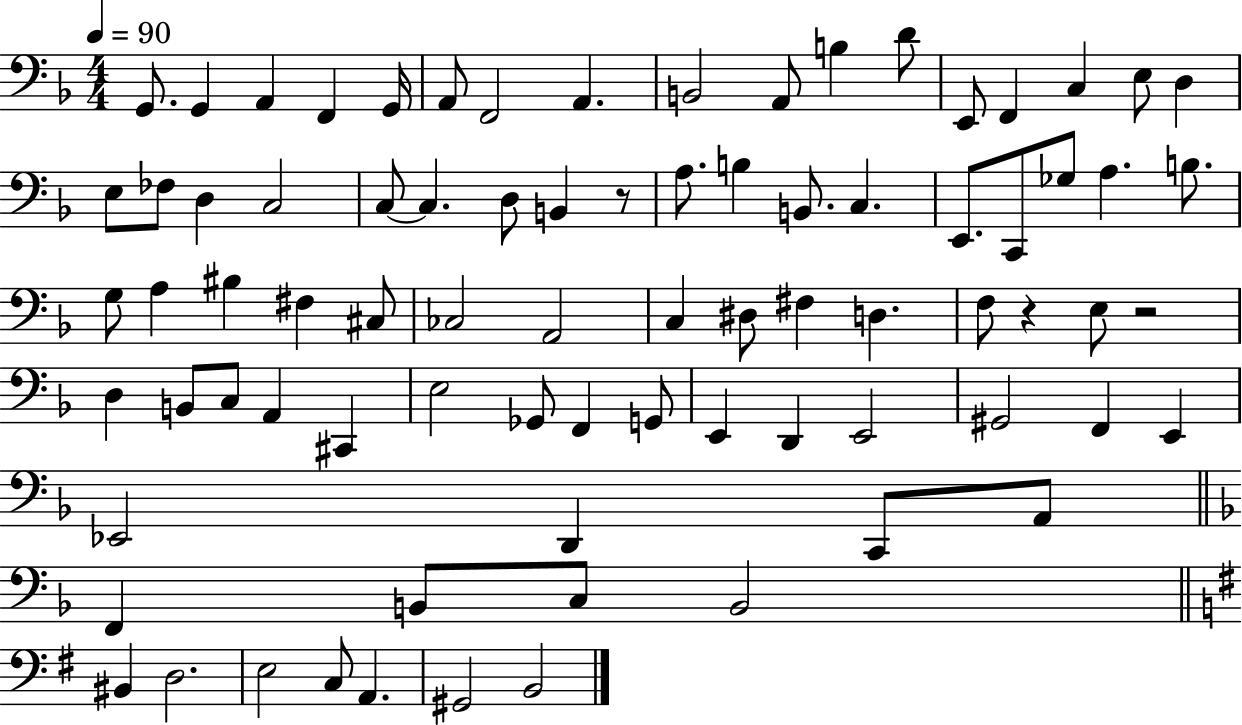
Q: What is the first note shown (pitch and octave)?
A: G2